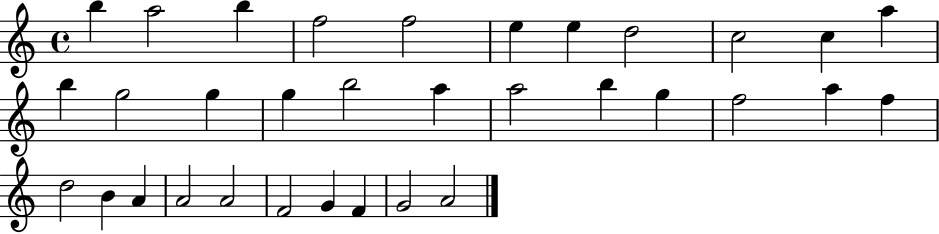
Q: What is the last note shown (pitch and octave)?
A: A4